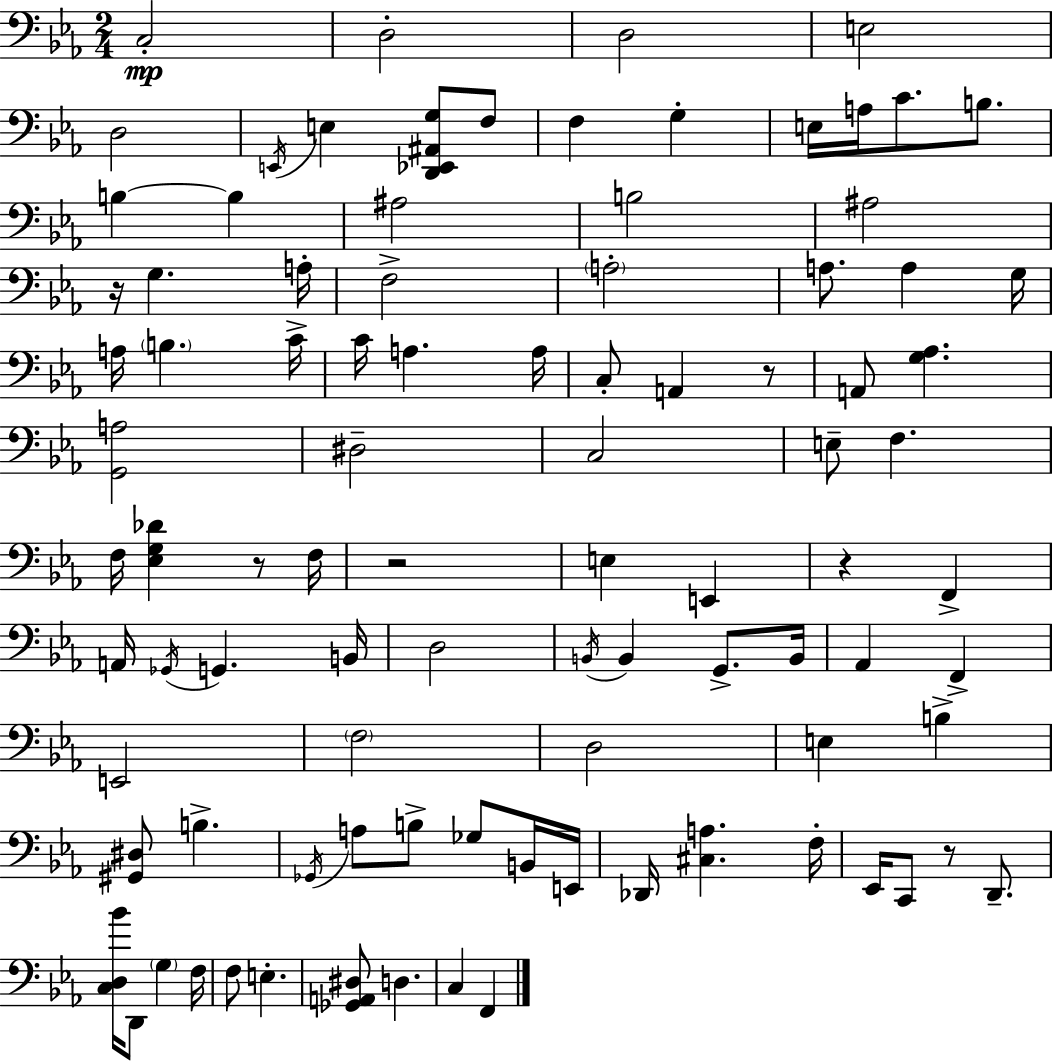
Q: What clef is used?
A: bass